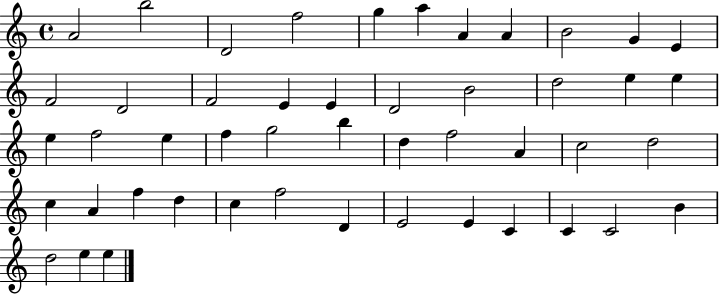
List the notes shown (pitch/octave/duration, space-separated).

A4/h B5/h D4/h F5/h G5/q A5/q A4/q A4/q B4/h G4/q E4/q F4/h D4/h F4/h E4/q E4/q D4/h B4/h D5/h E5/q E5/q E5/q F5/h E5/q F5/q G5/h B5/q D5/q F5/h A4/q C5/h D5/h C5/q A4/q F5/q D5/q C5/q F5/h D4/q E4/h E4/q C4/q C4/q C4/h B4/q D5/h E5/q E5/q